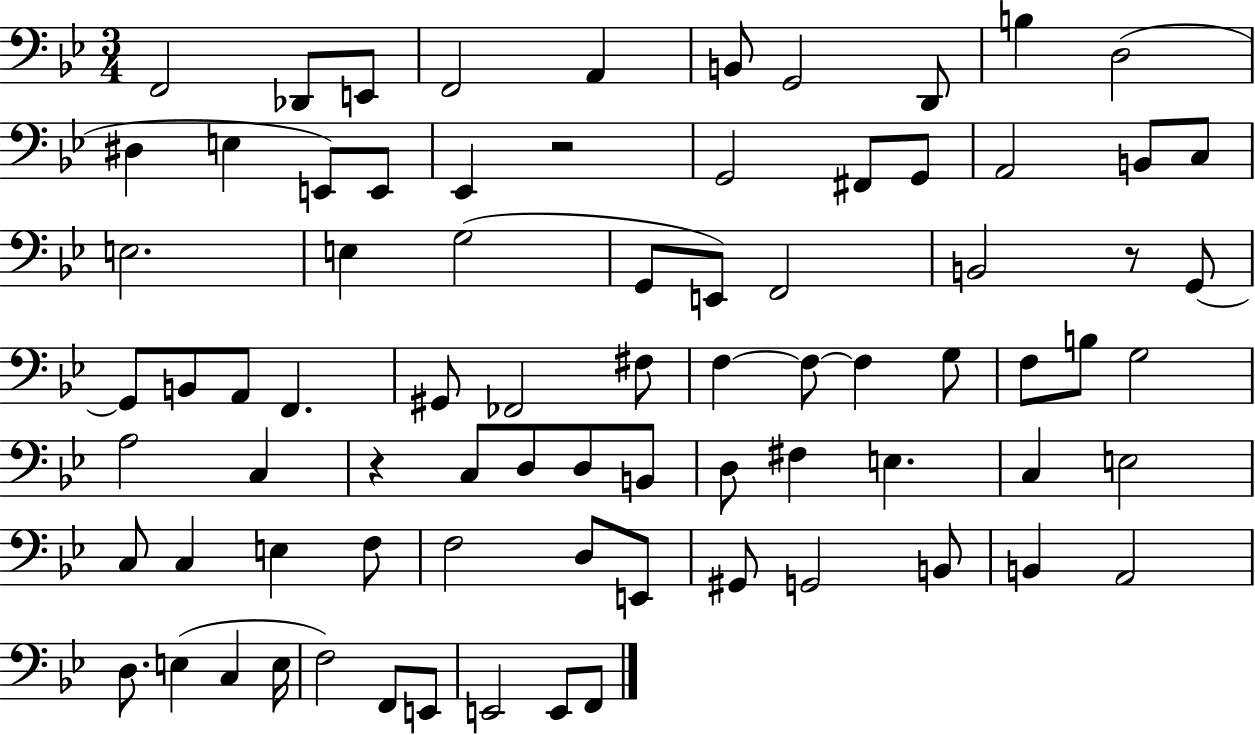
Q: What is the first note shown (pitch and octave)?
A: F2